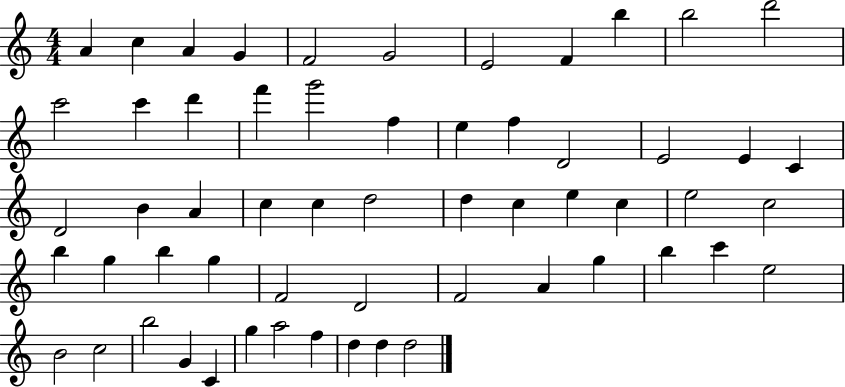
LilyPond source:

{
  \clef treble
  \numericTimeSignature
  \time 4/4
  \key c \major
  a'4 c''4 a'4 g'4 | f'2 g'2 | e'2 f'4 b''4 | b''2 d'''2 | \break c'''2 c'''4 d'''4 | f'''4 g'''2 f''4 | e''4 f''4 d'2 | e'2 e'4 c'4 | \break d'2 b'4 a'4 | c''4 c''4 d''2 | d''4 c''4 e''4 c''4 | e''2 c''2 | \break b''4 g''4 b''4 g''4 | f'2 d'2 | f'2 a'4 g''4 | b''4 c'''4 e''2 | \break b'2 c''2 | b''2 g'4 c'4 | g''4 a''2 f''4 | d''4 d''4 d''2 | \break \bar "|."
}